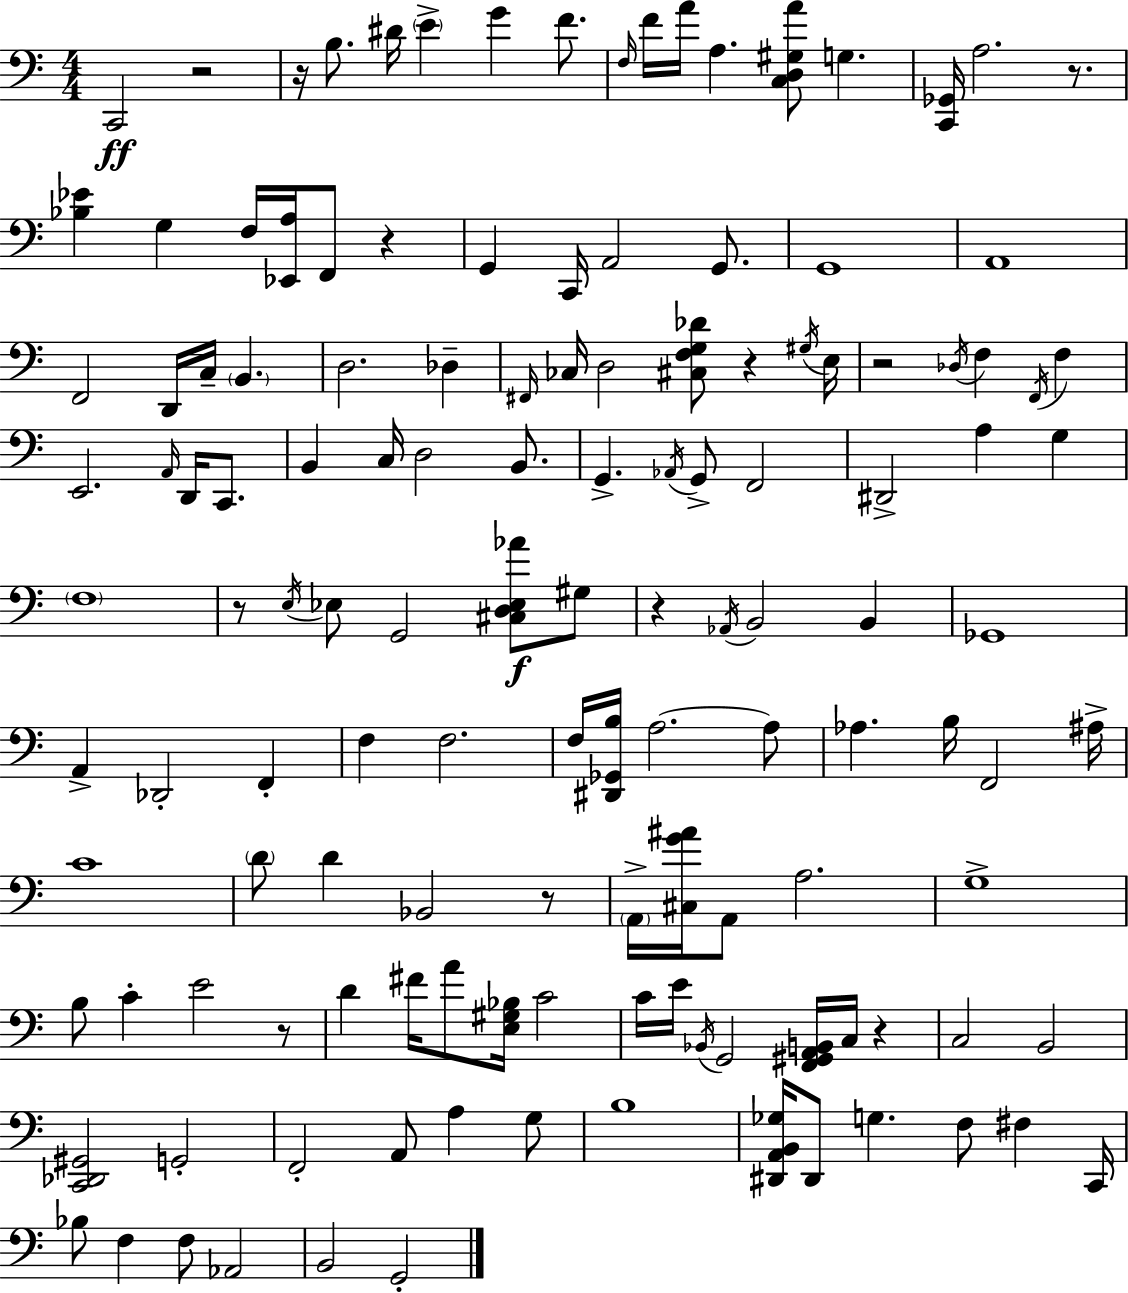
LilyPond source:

{
  \clef bass
  \numericTimeSignature
  \time 4/4
  \key c \major
  c,2\ff r2 | r16 b8. dis'16 \parenthesize e'4-> g'4 f'8. | \grace { f16 } f'16 a'16 a4. <c d gis a'>8 g4. | <c, ges,>16 a2. r8. | \break <bes ees'>4 g4 f16 <ees, a>16 f,8 r4 | g,4 c,16 a,2 g,8. | g,1 | a,1 | \break f,2 d,16 c16-- \parenthesize b,4. | d2. des4-- | \grace { fis,16 } ces16 d2 <cis f g des'>8 r4 \acciaccatura { gis16 } e16 | r2 \acciaccatura { des16 } f4 \acciaccatura { f,16 } f4 | \break e,2. \grace { a,16 } d,16 c,8. | b,4 c16 d2 b,8. | g,4.-> \acciaccatura { aes,16 } g,8-> f,2 | dis,2-> a4 g4 | \break \parenthesize f1 | r8 \acciaccatura { e16 } ees8 g,2 <cis d ees aes'>8\f gis8 | r4 \acciaccatura { aes,16 } b,2 b,4 | ges,1 | \break a,4-> des,2-. f,4-. | f4 f2. | f16 <dis, ges, b>16 a2.~ a8 | aes4. b16 f,2 ais16-> | \break c'1 | \parenthesize d'8 d'4 bes,2 r8 | \parenthesize a,16-> <cis g' ais'>16 a,8 a2. | g1-> | \break b8 c'4-. e'2 r8 | d'4 fis'16 a'8 <e gis bes>16 c'2 | c'16 e'16 \acciaccatura { bes,16 } g,2 <f, gis, a, b,>16 c16 r4 | c2 b,2 | \break <c, des, gis,>2 g,2-. | f,2-. a,8 a4 g8 | b1 | <dis, a, b, ges>16 dis,8 g4. f8 fis4 c,16 | \break bes8 f4 f8 aes,2 | b,2 g,2-. | \bar "|."
}